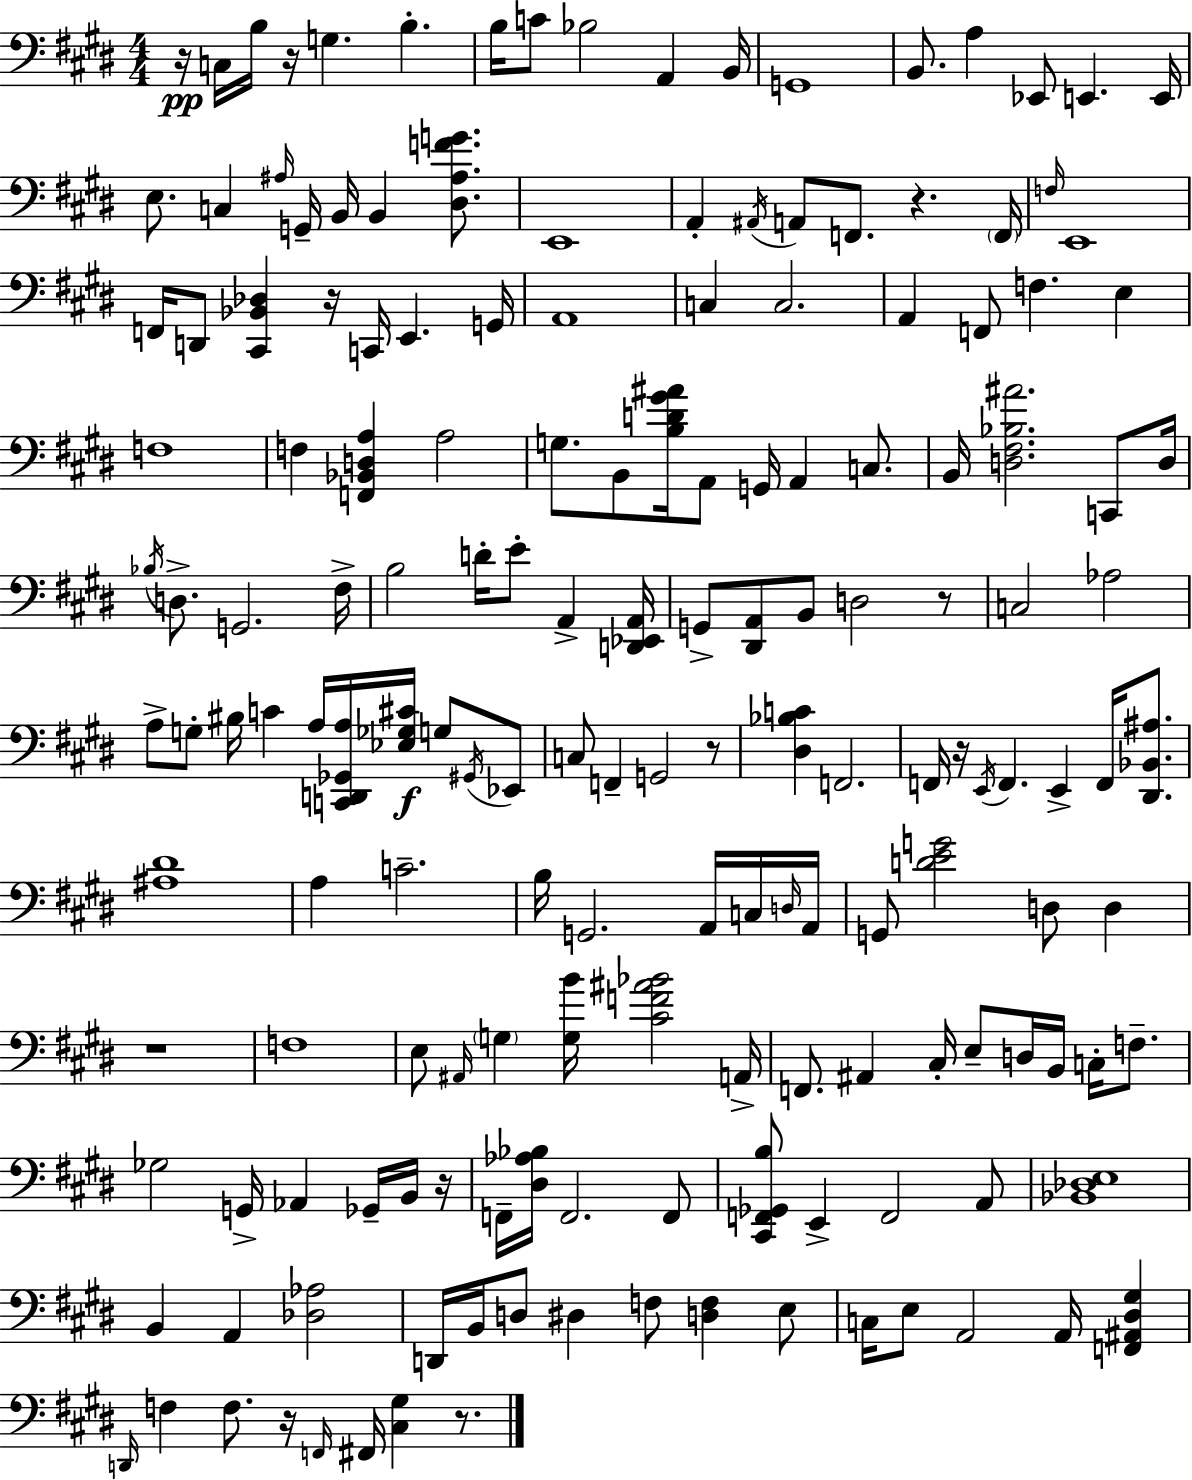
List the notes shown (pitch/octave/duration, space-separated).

R/s C3/s B3/s R/s G3/q. B3/q. B3/s C4/e Bb3/h A2/q B2/s G2/w B2/e. A3/q Eb2/e E2/q. E2/s E3/e. C3/q {A#3/s} G2/s B2/s B2/q [D#3,A#3,F4,G4]/e. E2/w A2/q {A#2/s} A2/e F2/e. R/q. F2/s {F3/s} E2/w F2/s D2/e [C#2,Bb2,Db3]/q R/s C2/s E2/q. G2/s A2/w C3/q C3/h. A2/q F2/e F3/q. E3/q F3/w F3/q [F2,Bb2,D3,A3]/q A3/h G3/e. B2/e [B3,D4,G#4,A#4]/s A2/e G2/s A2/q C3/e. B2/s [D3,F#3,Bb3,A#4]/h. C2/e D3/s {Bb3/s} D3/e. G2/h. F#3/s B3/h D4/s E4/e A2/q [D2,Eb2,A2]/s G2/e [D#2,A2]/e B2/e D3/h R/e C3/h Ab3/h A3/e G3/e B#3/s C4/q A3/s [C2,D2,Gb2,A3]/s [Eb3,Gb3,C#4]/s G3/e {G#2/s} Eb2/e C3/e F2/q G2/h R/e [D#3,Bb3,C4]/q F2/h. F2/s R/s {E2/s} F2/q. E2/q F2/s [D#2,Bb2,A#3]/e. [A#3,D#4]/w A3/q C4/h. B3/s G2/h. A2/s C3/s {D3/s} A2/s G2/e [D4,E4,G4]/h D3/e D3/q R/w F3/w E3/e {A#2/s} G3/q [G3,B4]/s [C#4,F4,A#4,Bb4]/h A2/s F2/e. A#2/q C#3/s E3/e D3/s B2/s C3/s F3/e. Gb3/h G2/s Ab2/q Gb2/s B2/s R/s F2/s [D#3,Ab3,Bb3]/s F2/h. F2/e [C#2,F2,Gb2,B3]/e E2/q F2/h A2/e [Bb2,Db3,E3]/w B2/q A2/q [Db3,Ab3]/h D2/s B2/s D3/e D#3/q F3/e [D3,F3]/q E3/e C3/s E3/e A2/h A2/s [F2,A#2,D#3,G#3]/q {D2/s} F3/q F3/e. R/s {F2/s} F#2/s [C#3,G#3]/q R/e.